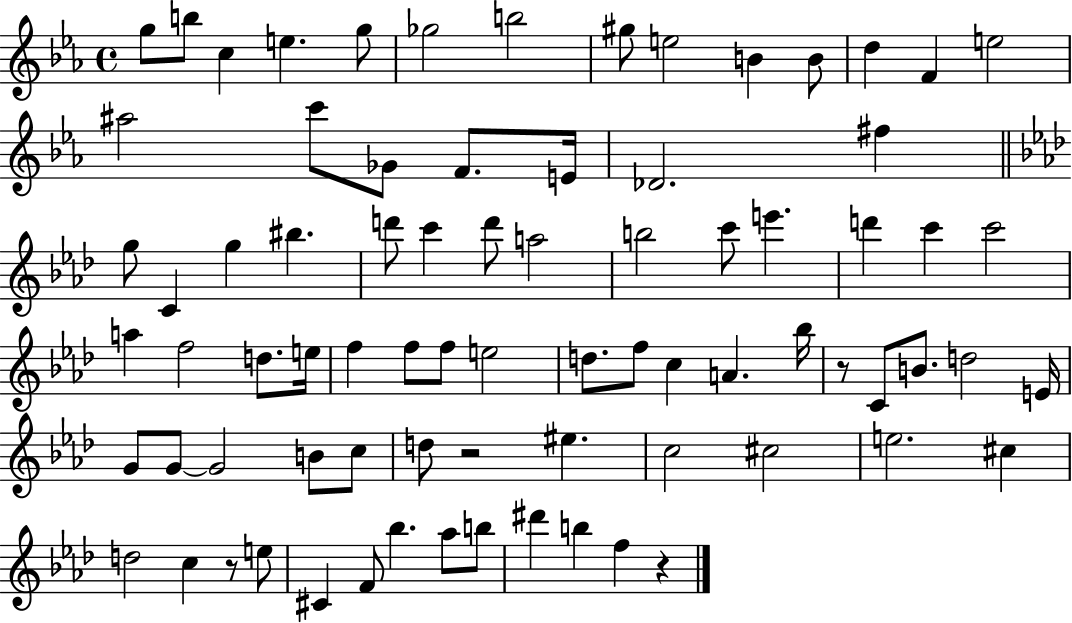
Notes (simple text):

G5/e B5/e C5/q E5/q. G5/e Gb5/h B5/h G#5/e E5/h B4/q B4/e D5/q F4/q E5/h A#5/h C6/e Gb4/e F4/e. E4/s Db4/h. F#5/q G5/e C4/q G5/q B#5/q. D6/e C6/q D6/e A5/h B5/h C6/e E6/q. D6/q C6/q C6/h A5/q F5/h D5/e. E5/s F5/q F5/e F5/e E5/h D5/e. F5/e C5/q A4/q. Bb5/s R/e C4/e B4/e. D5/h E4/s G4/e G4/e G4/h B4/e C5/e D5/e R/h E#5/q. C5/h C#5/h E5/h. C#5/q D5/h C5/q R/e E5/e C#4/q F4/e Bb5/q. Ab5/e B5/e D#6/q B5/q F5/q R/q